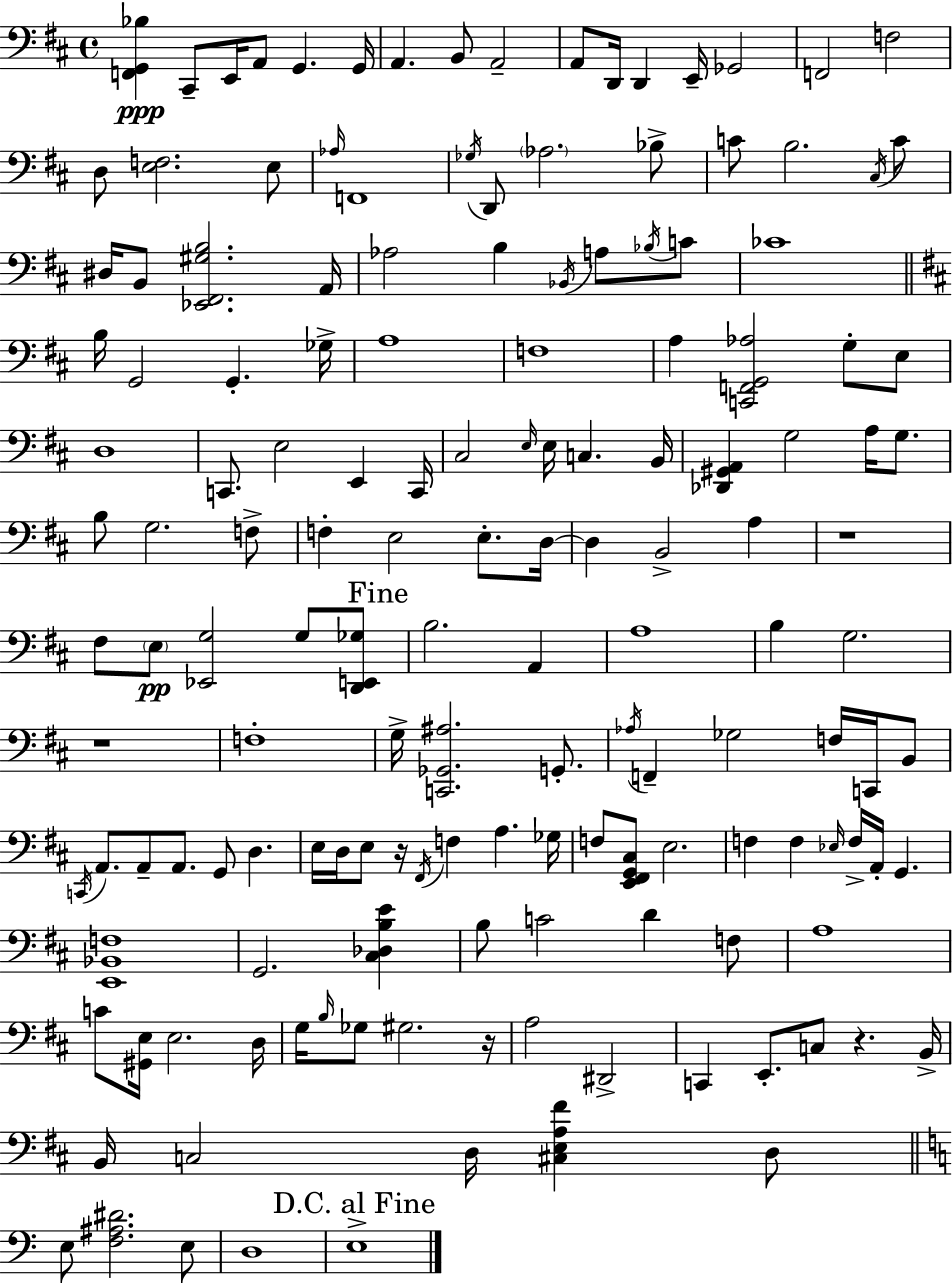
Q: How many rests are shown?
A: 5